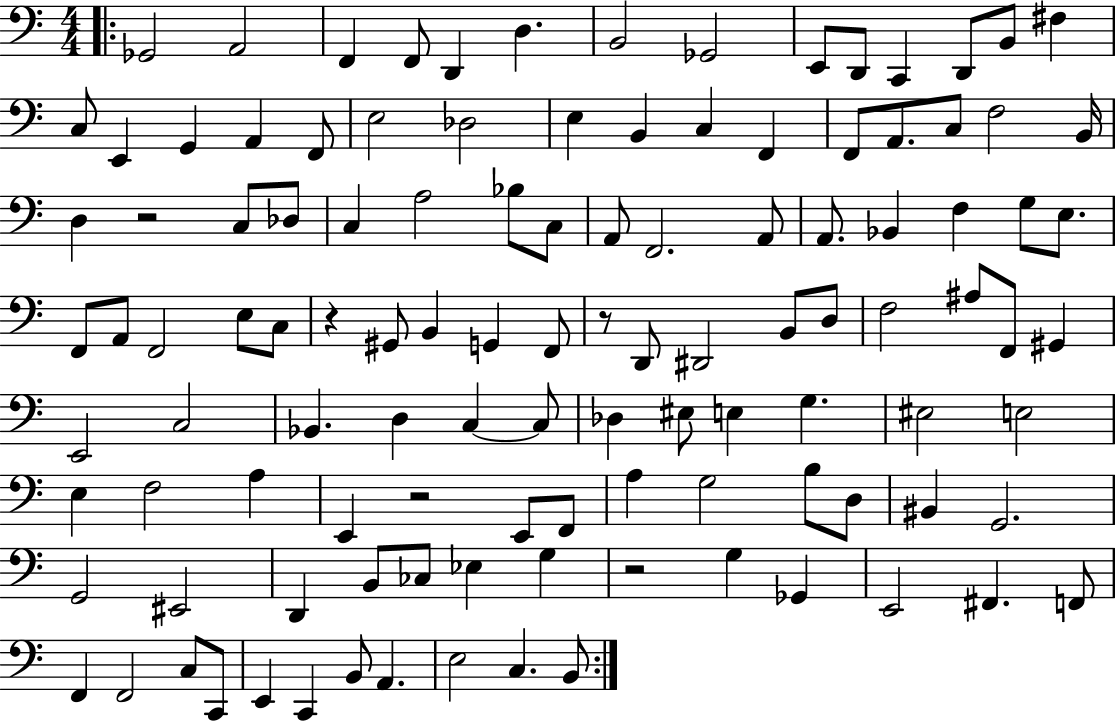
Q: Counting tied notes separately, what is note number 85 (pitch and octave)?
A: B#2